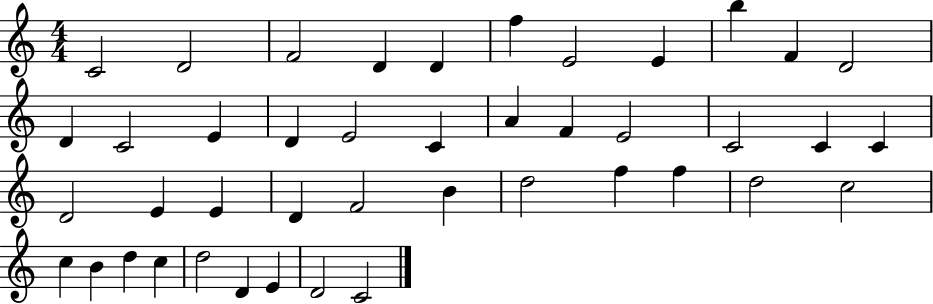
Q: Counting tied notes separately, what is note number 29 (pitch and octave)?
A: B4